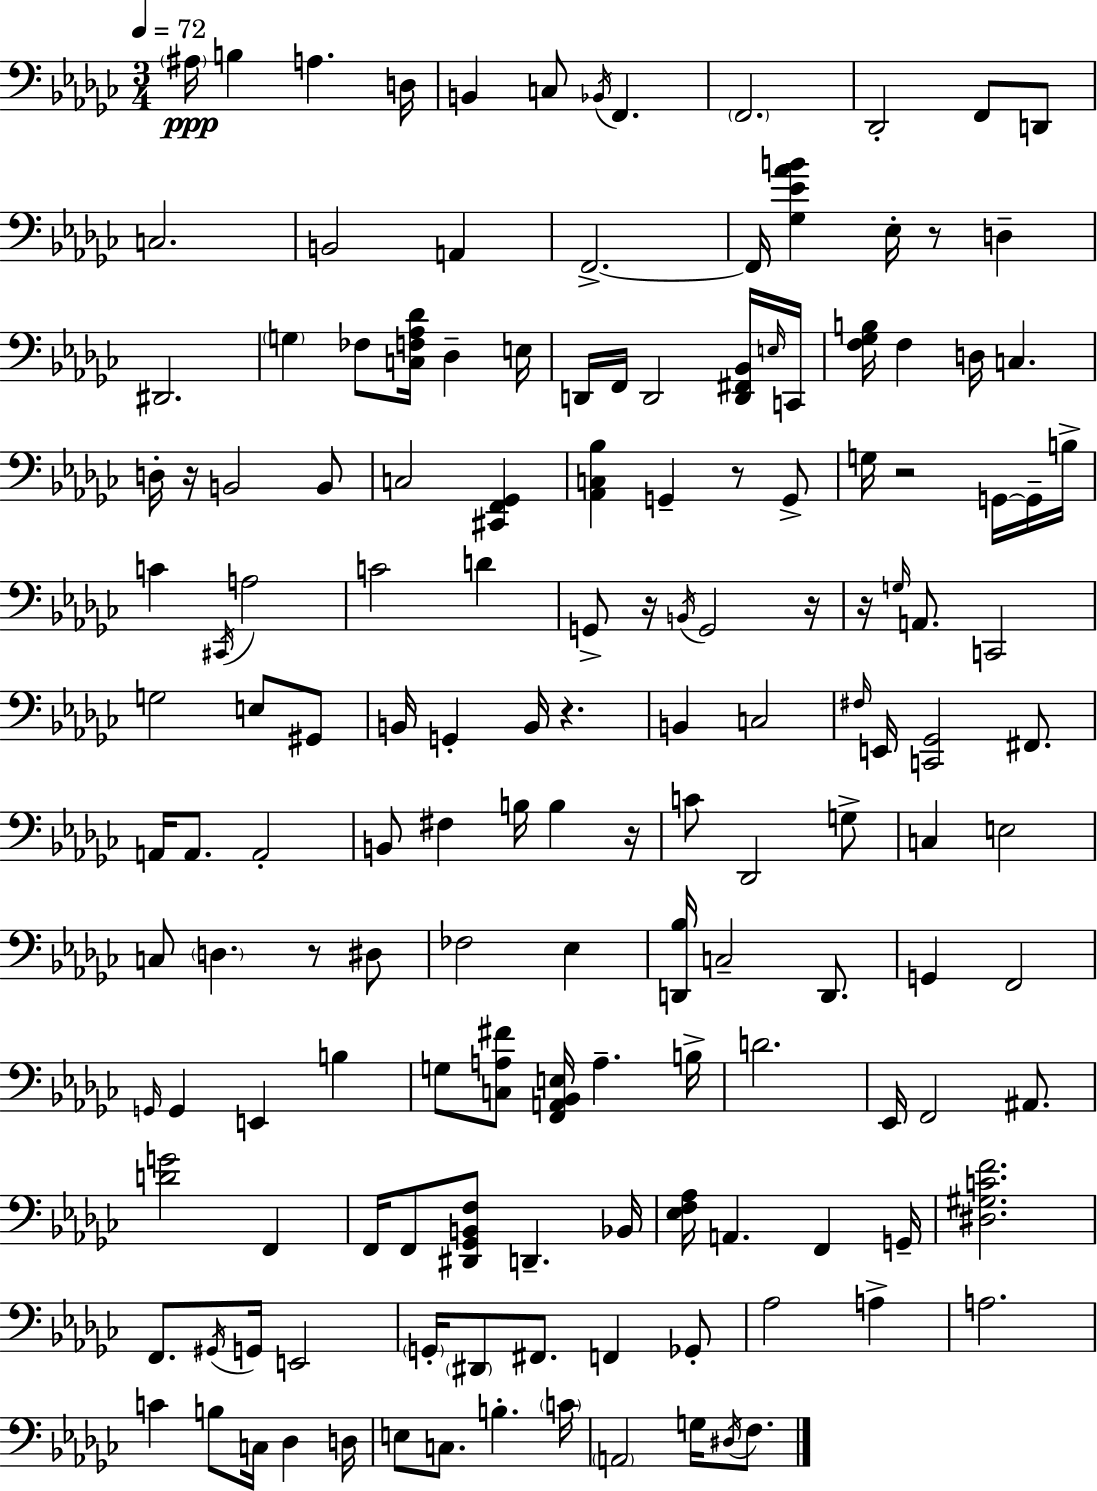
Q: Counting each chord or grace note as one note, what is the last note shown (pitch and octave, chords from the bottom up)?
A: F3